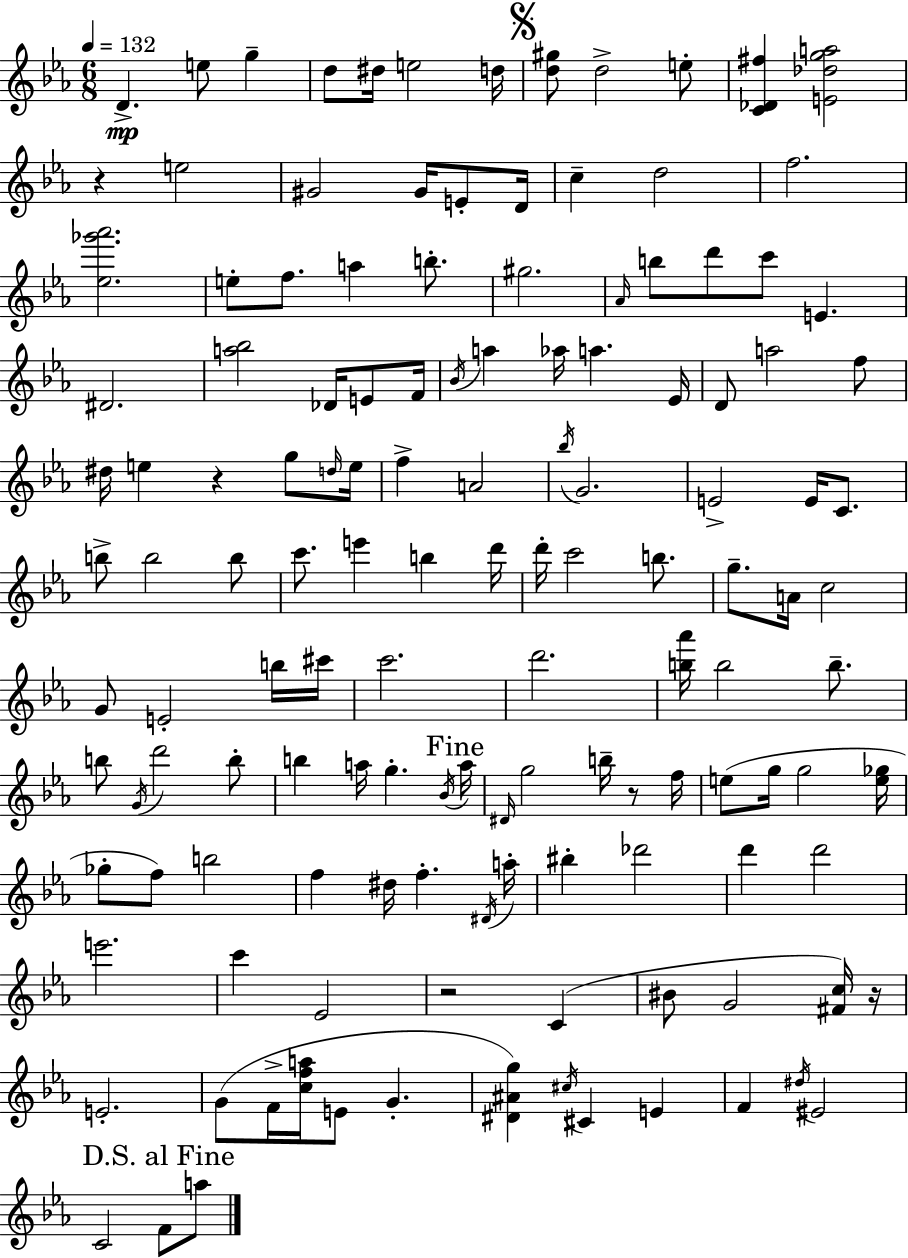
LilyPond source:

{
  \clef treble
  \numericTimeSignature
  \time 6/8
  \key ees \major
  \tempo 4 = 132
  d'4.->\mp e''8 g''4-- | d''8 dis''16 e''2 d''16 | \mark \markup { \musicglyph "scripts.segno" } <d'' gis''>8 d''2-> e''8-. | <c' des' fis''>4 <e' des'' g'' a''>2 | \break r4 e''2 | gis'2 gis'16 e'8-. d'16 | c''4-- d''2 | f''2. | \break <ees'' ges''' aes'''>2. | e''8-. f''8. a''4 b''8.-. | gis''2. | \grace { aes'16 } b''8 d'''8 c'''8 e'4. | \break dis'2. | <a'' bes''>2 des'16 e'8 f'16 | \acciaccatura { bes'16 } a''4 aes''16 a''4. ees'16 | d'8 a''2 f''8 | \break dis''16 e''4 r4 g''8 \grace { d''16 } e''16 | f''4-> a'2 | \acciaccatura { bes''16 } g'2. | e'2-> e'16 c'8. | \break b''8-> b''2 b''8 | c'''8. e'''4 b''4 d'''16 | d'''16-. c'''2 b''8. | g''8.-- a'16 c''2 | \break g'8 e'2-. b''16 cis'''16 | c'''2. | d'''2. | <b'' aes'''>16 b''2 b''8.-- | \break b''8 \acciaccatura { g'16 } d'''2 b''8-. | b''4 a''16 g''4.-. \acciaccatura { bes'16 } a''16 | \once \override Score.RehearsalMark.break-visibility = #begin-of-line-invisible \once \override Score.RehearsalMark.self-alignment-X = #RIGHT \mark "Fine" \grace { dis'16 } g''2 b''16-- r8 f''16 | e''8( g''16 g''2 <e'' ges''>16 | \break ges''8-. f''8) b''2 | f''4 dis''16 f''4.-. \acciaccatura { dis'16 } a''16-. | bis''4-. des'''2 | d'''4 d'''2 | \break e'''2. | c'''4 ees'2 | r2 c'4( | bis'8 g'2 <fis' c''>16) r16 | \break e'2.-. | g'8( f'16-> <c'' f'' a''>16 e'8 g'4.-. | <dis' ais' g''>4) \acciaccatura { cis''16 } cis'4 e'4 | f'4 \acciaccatura { dis''16 } eis'2 | \break c'2 f'8 a''8 | \once \override Score.RehearsalMark.break-visibility = #begin-of-line-invisible \once \override Score.RehearsalMark.self-alignment-X = #RIGHT \mark "D.S. al Fine" \bar "|."
}